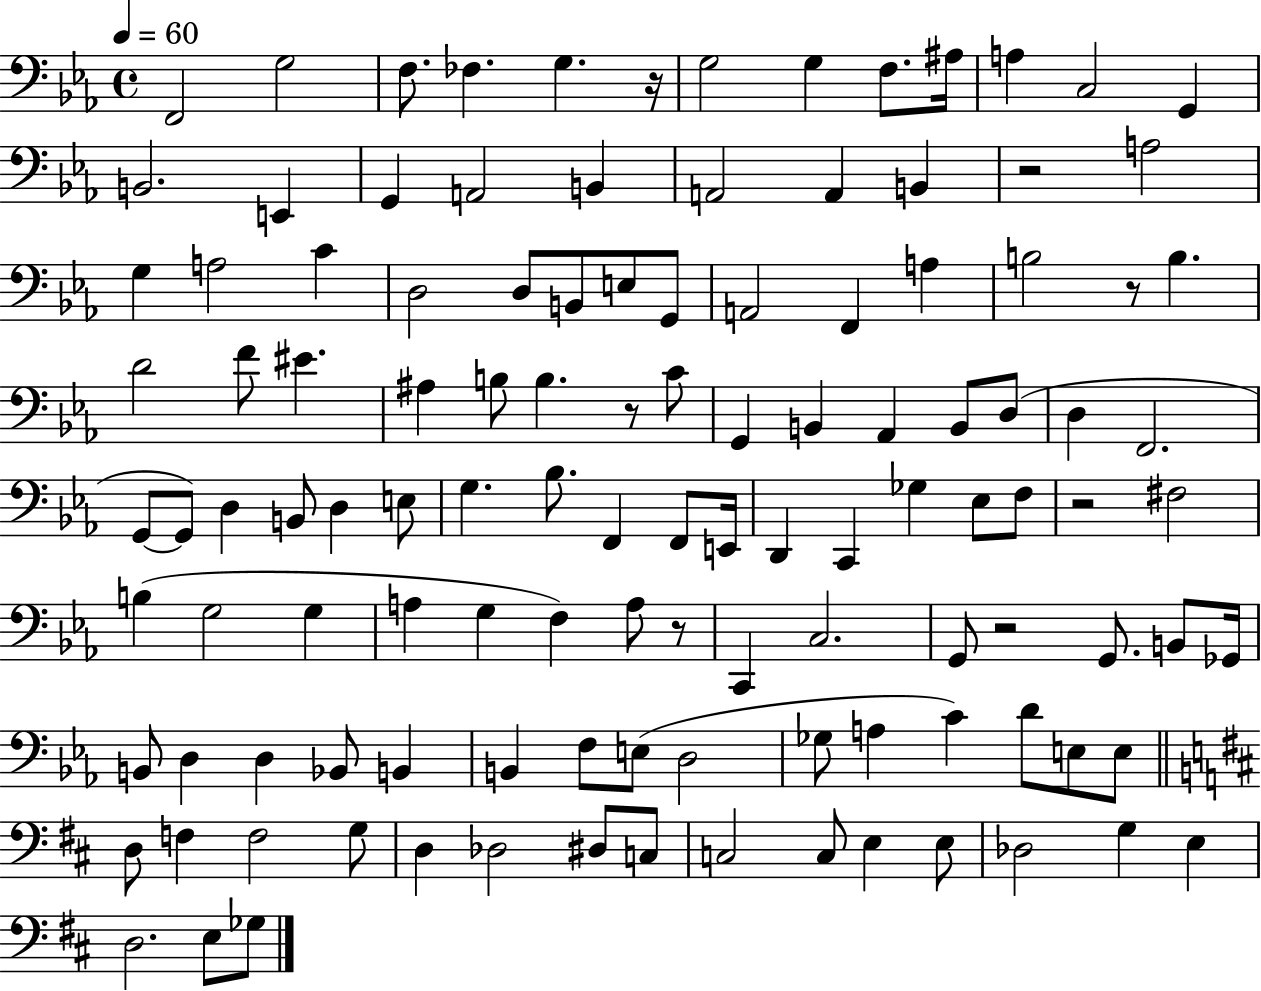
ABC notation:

X:1
T:
M:C
L:1/8
Q:1/4=60
K:Eb clef=bass
F,,4 G,4 | F,3/2 _F,3 G,3 z/2 | G,4 G,2 F,3/2 ^A,/2 | =A,2 C,4 G,,2 |
=B,,6 =E,,2 | G,,2 =A,,4 =B,,2 | =A,,4 =A,,2 =B,,2 | z4 =A,4 |
G,2 =A,4 C2 | D,4 D, =B,, =E, G,, | =A,,4 F,,2 =A,2 | =B,4 z =B,3 |
D4 F ^E3 | ^A,2 =B, =B,3 z C | G,,2 =B,,2 A,,2 =B,, (D, | D,2 F,,6 |
G,,- G,,) D,2 =B,, D,2 =E, | G,3 B,3/2 F,,2 F,, =E,,/2 | D,,2 C,,2 _G,2 E, F, | z4 ^F,4 |
(=B,2 G,4 G,2 | =A,2 G,2 F,2) =A, z | C,,2 C,6 | G,, z4 G,,3/2 =B,, _G,,/2 |
=B,, D,2 D,2 _B,, =B,,2 | =B,,2 F, (=E, D,4 | _G, =A,2 C2) D =E, =E, ||
K:D clef=bass
D, =F,2 =F,4 G, | D,2 _D,4 ^D, =C, | =C,4 =C, E,2 E, | _D,4 G,2 E,2 |
D,6 E, _G, |]